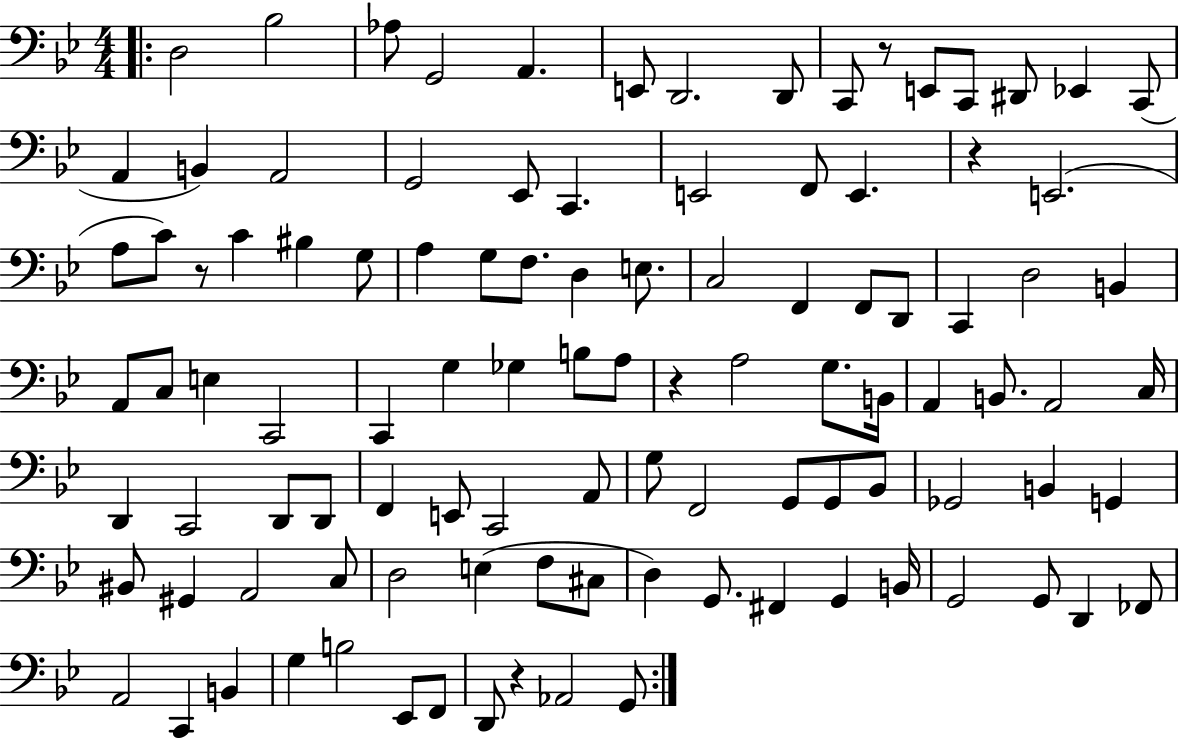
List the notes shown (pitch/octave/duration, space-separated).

D3/h Bb3/h Ab3/e G2/h A2/q. E2/e D2/h. D2/e C2/e R/e E2/e C2/e D#2/e Eb2/q C2/e A2/q B2/q A2/h G2/h Eb2/e C2/q. E2/h F2/e E2/q. R/q E2/h. A3/e C4/e R/e C4/q B#3/q G3/e A3/q G3/e F3/e. D3/q E3/e. C3/h F2/q F2/e D2/e C2/q D3/h B2/q A2/e C3/e E3/q C2/h C2/q G3/q Gb3/q B3/e A3/e R/q A3/h G3/e. B2/s A2/q B2/e. A2/h C3/s D2/q C2/h D2/e D2/e F2/q E2/e C2/h A2/e G3/e F2/h G2/e G2/e Bb2/e Gb2/h B2/q G2/q B#2/e G#2/q A2/h C3/e D3/h E3/q F3/e C#3/e D3/q G2/e. F#2/q G2/q B2/s G2/h G2/e D2/q Fb2/e A2/h C2/q B2/q G3/q B3/h Eb2/e F2/e D2/e R/q Ab2/h G2/e